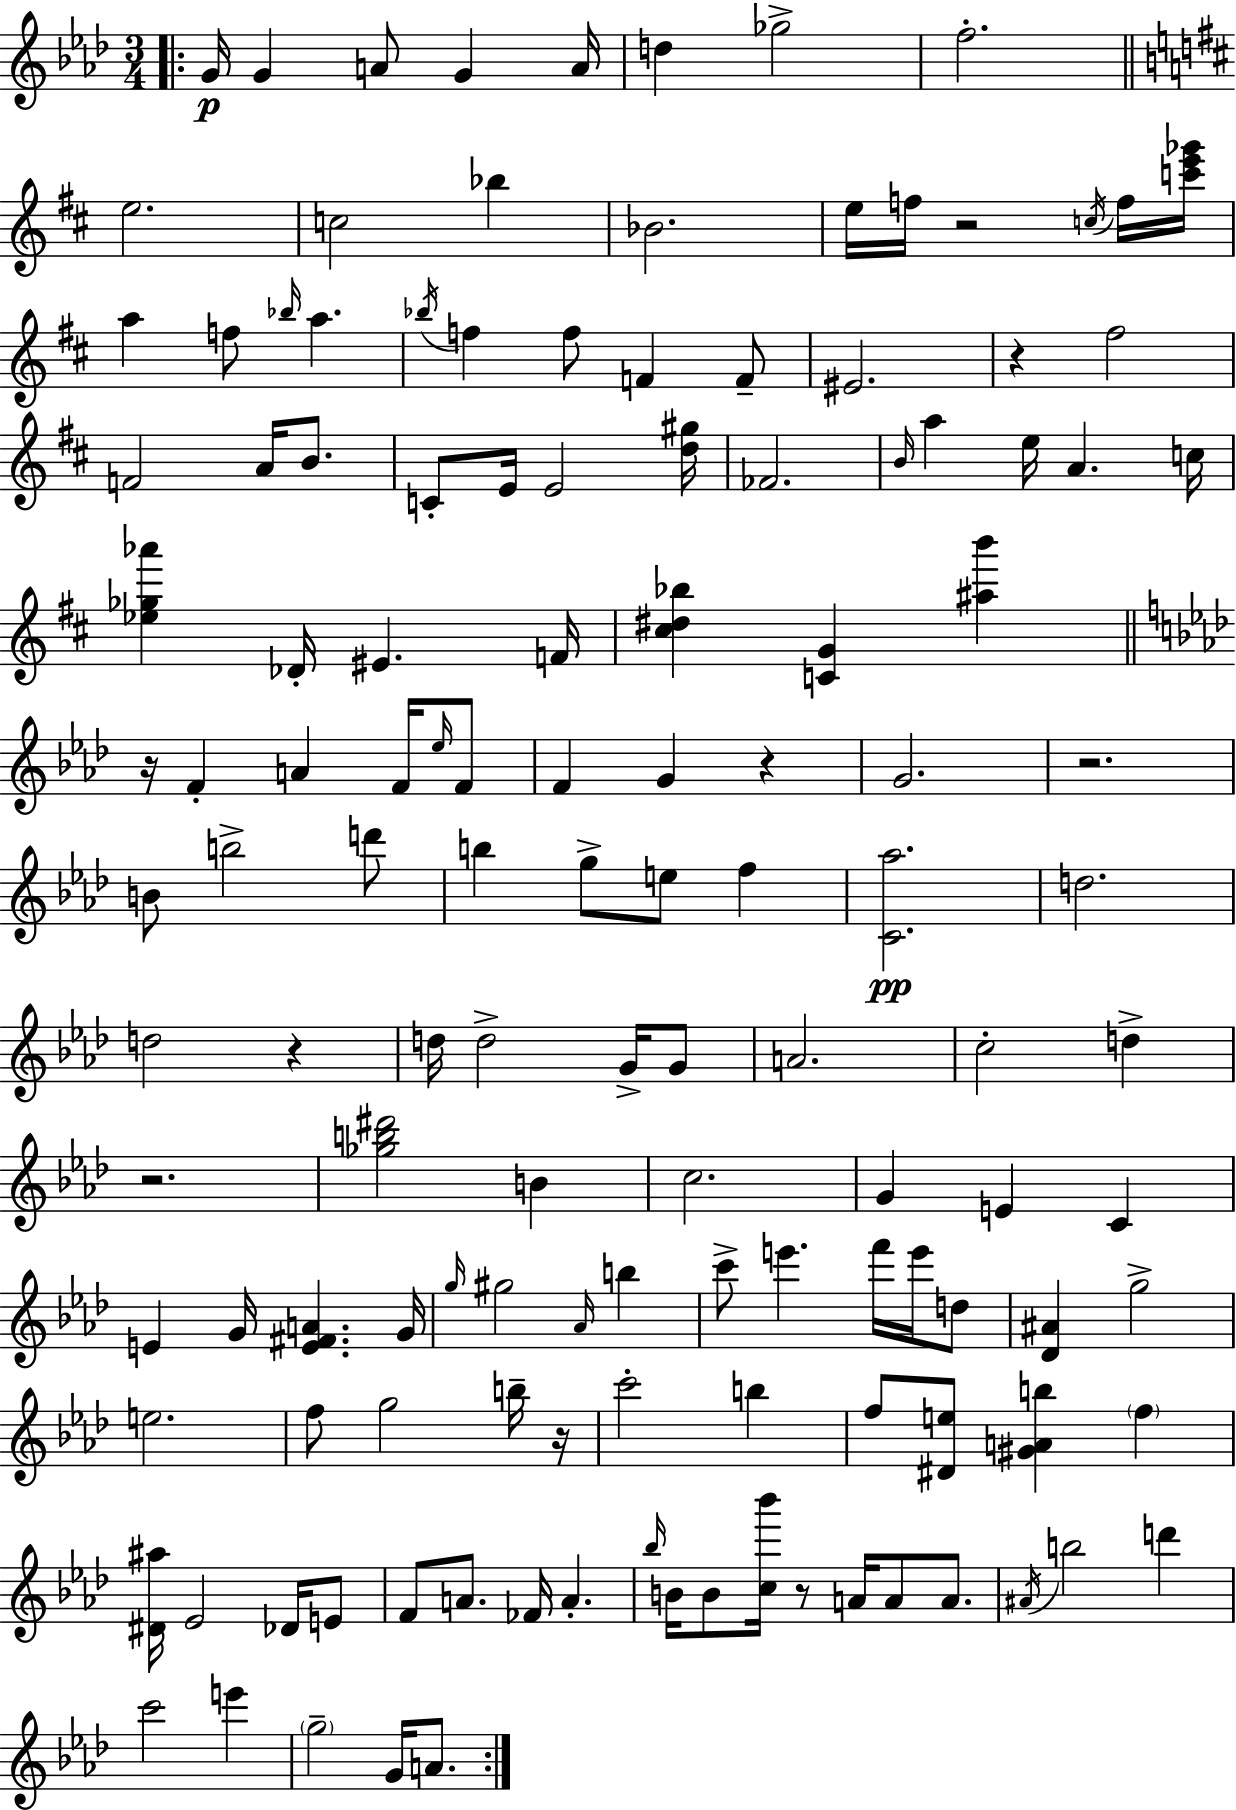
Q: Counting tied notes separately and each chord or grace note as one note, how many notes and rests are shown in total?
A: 136